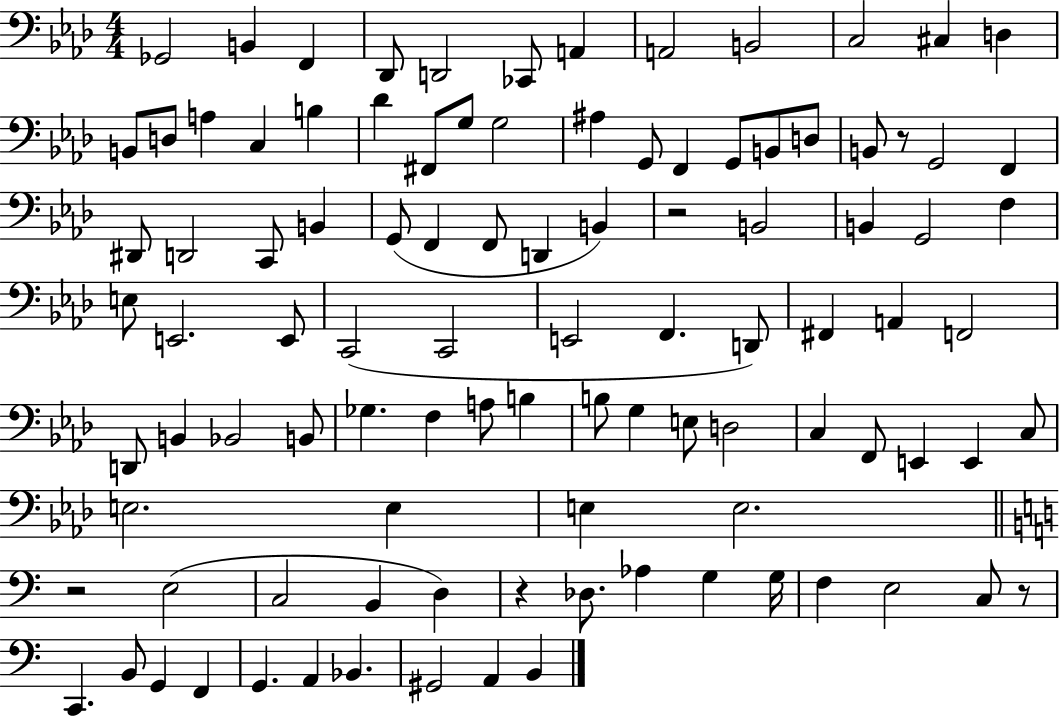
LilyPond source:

{
  \clef bass
  \numericTimeSignature
  \time 4/4
  \key aes \major
  ges,2 b,4 f,4 | des,8 d,2 ces,8 a,4 | a,2 b,2 | c2 cis4 d4 | \break b,8 d8 a4 c4 b4 | des'4 fis,8 g8 g2 | ais4 g,8 f,4 g,8 b,8 d8 | b,8 r8 g,2 f,4 | \break dis,8 d,2 c,8 b,4 | g,8( f,4 f,8 d,4 b,4) | r2 b,2 | b,4 g,2 f4 | \break e8 e,2. e,8 | c,2( c,2 | e,2 f,4. d,8) | fis,4 a,4 f,2 | \break d,8 b,4 bes,2 b,8 | ges4. f4 a8 b4 | b8 g4 e8 d2 | c4 f,8 e,4 e,4 c8 | \break e2. e4 | e4 e2. | \bar "||" \break \key c \major r2 e2( | c2 b,4 d4) | r4 des8. aes4 g4 g16 | f4 e2 c8 r8 | \break c,4. b,8 g,4 f,4 | g,4. a,4 bes,4. | gis,2 a,4 b,4 | \bar "|."
}